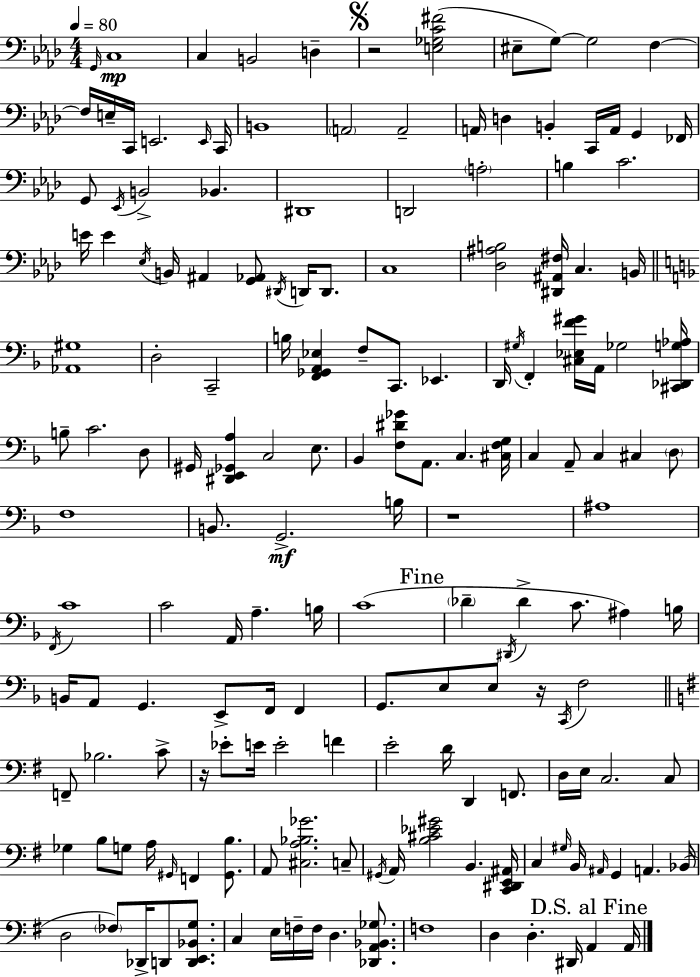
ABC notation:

X:1
T:
M:4/4
L:1/8
Q:1/4=80
K:Ab clef=bass
{G,,/2} !mp!C,8 | C,2 =B,,4 !tenuto!=D,2 !segno!| z4 ([=E,_G,C^F]4 | !tenuto!^E, G,-) G,4 F,2- |
F,/2 !tenuto!=E,/2 C,,/2 =E,,6 {=E,,/2} C,,/2 | =B,,8 | =A,,4 !tenuto!=A,,4 | =A,,/2 =D,2 .=B,,2 C,,/2 =A,,/2 G,,2 _F,,/2 |
G,, {/E,,/2} !accent!=B,,4 _B,,3 | ^D,,8 | =D,,4 .=A,4 | =B,2 C6 |
=E/2 =E2 {/_E,/2} =B,,/2 ^A,,2 [G,,_A,,] {/^D,,/2} =D,,/2 =D,,3/2 | C,8 | [D,^A,=B,]4 [^D,,^A,,^F,]/2 C,3 =B,,/2 ||
K:F clef=bass
[_A,,^G,]8 | .D,4 !tenuto!C,,4 | =B,/2 [F,,_G,,A,,_E,]2 !tenuto!F, C,,3/2 _E,,3 | D,,/2 {/^G,/2} .F,,2 [^C,_E,F^G]/2 A,,/2 _G,4 [^C,,_D,,=G,_A,]/2 |
!tenuto!=B, C6 D, | ^G,,/2 [^D,,E,,_G,,A,]2 C,4 E,3/2 | B,,2 [F,^D_G] A,,3/2 C,3 [^C,F,=G,]/2 | C,2 !tenuto!A,, C,2 ^C,2 D, |
F,8 | =B,,3/2 !mf!!accent!G,,6 =B,/2 | z8 | ^A,8 |
{/F,,/2} C8 | C4 A,,/2 !tenuto!A,3 =B,/2 | (C8 "^Fine"| !tenuto!_D2 {/^D,,/2} !accent!_D2 C3/2 ^A,2) =B,/2 |
=B,,/2 A,, G,,3 !accent!E,, F,,/2 F,,2 | G,,3/2 E, E, z/2 {/C,,/2} F,4 ||
K:Em clef=bass
!tenuto!=F,, _B,6 !accent!C | z/2 ._E =E/2 .=E4 =F2 | .E4 D/2 D,,2 =F,,3/2 | D,/2 E,/2 C,6 C, |
_G,2 B, =G, A,/2 {^G,,/2} =F,,2 [^G,,B,]3/2 | A,, [^C,A,_B,_G]6 !tenuto!=C, | {/^G,,/2} A,,/2 [B,^C_E^G]4 B,,3 [=C,,^D,,=E,,^A,,]/2 | C,2 {^G,/2} B,,/2 {^A,,/2} =G,,2 =A,,3 (_B,,/2 |
D,4 _F,) !accent!_D,,/2 =D,, [=D,,E,,_B,,G,]3/2 | C,2 E,/2 !tenuto!=F,/2 =F,/2 D,3 [_D,,A,,_B,,_G,]3/2 | =F,8 | D,2 .D,3 ^D,,/2 A,,2 A,,/2 "^D.S. al Fine"|]